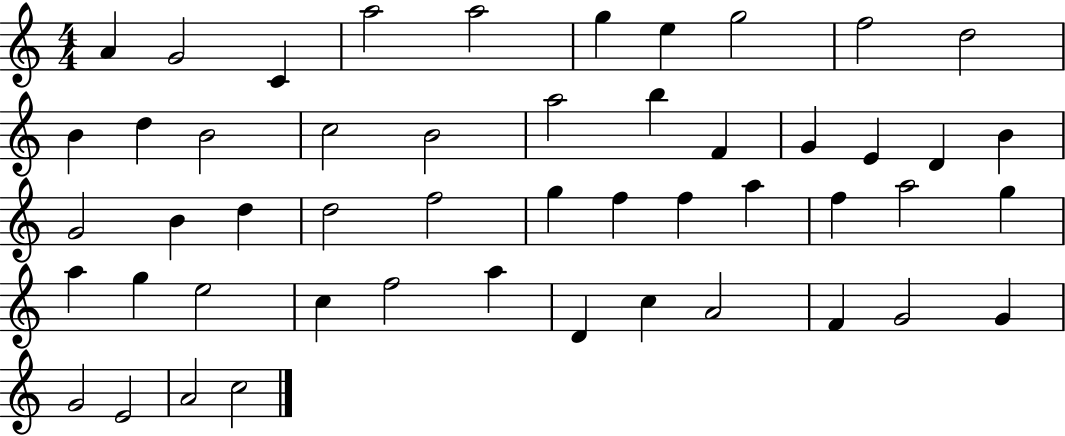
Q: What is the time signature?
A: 4/4